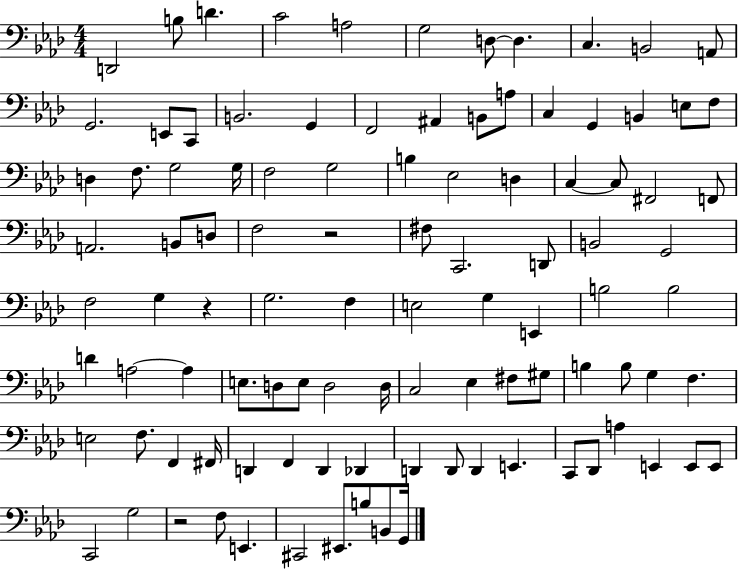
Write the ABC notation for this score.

X:1
T:
M:4/4
L:1/8
K:Ab clef=bass
=D,,4 =B, =D3 | C4 =A,4 | G,4 =D,- =D,3 | C,3 =B,,4 =A,, |
G,,6 =E,, C,, | =B,,6 G,,2 | F,,4 ^A,,2 =B,, =A, | C,2 G,,2 =B,,2 =E, F, |
=D,2 F,3/2 G,4 G,/2 | F,4 G,4 | =B,2 E,4 =D,2 | C,2- C, ^F,,4 =F,, |
=A,,6 =B,, =D, | F,4 z4 | ^F, C,,6 =D,, | =B,,4 G,,4 |
F,4 G,2 z2 | G,6 F,2 | =E,4 G,2 =E,,2 | =B,4 =B,4 |
=D2 =A,4- =A,2 | =E,3/2 =D, =E, =D,4 =D,/2 | C,4 E,2 ^F, ^G, | =B,2 =B, G,2 F,3 |
=E,4 F,3/2 F,,2 ^F,,/2 | =D,,2 F,,2 =D,,2 _D,,2 | =D,,2 =D,, =D,,2 =E,,3 | C,, D,, =A,2 =E,,2 =E,, =E,, |
C,,4 G,4 | z4 F, =E,,3 | ^C,,4 ^E,,3/2 =B, =B,, G,,/2 |]